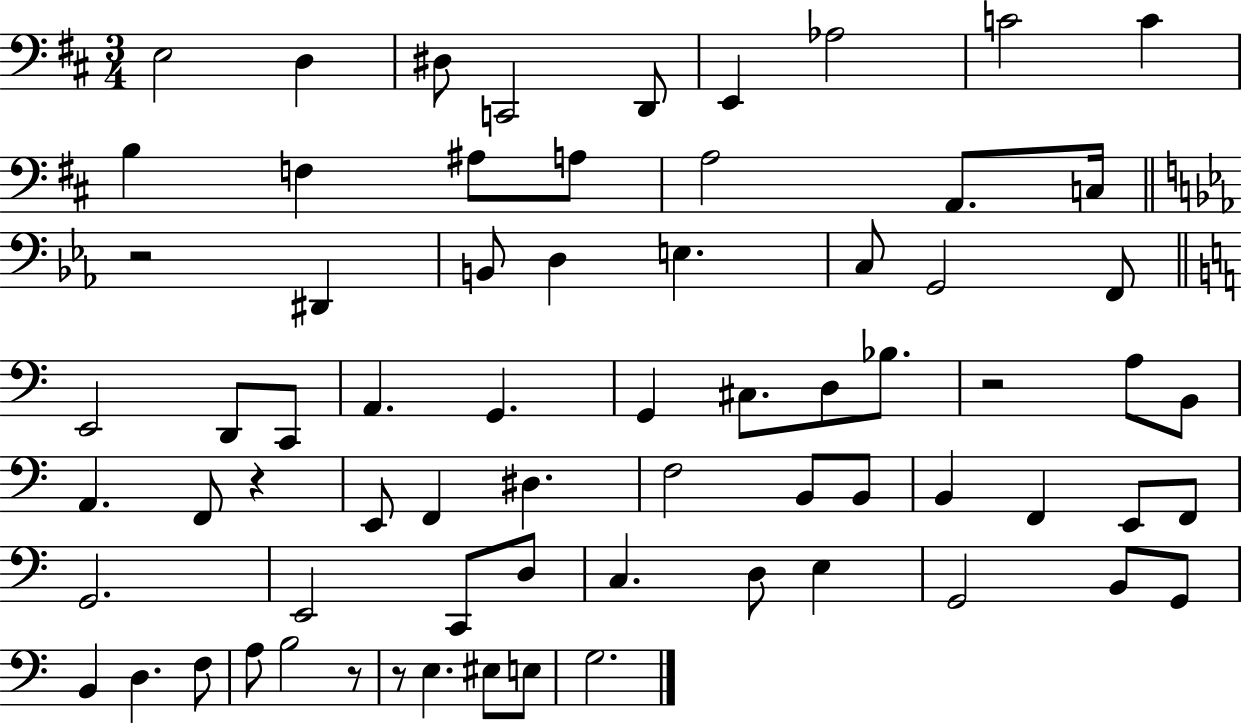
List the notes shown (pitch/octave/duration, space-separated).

E3/h D3/q D#3/e C2/h D2/e E2/q Ab3/h C4/h C4/q B3/q F3/q A#3/e A3/e A3/h A2/e. C3/s R/h D#2/q B2/e D3/q E3/q. C3/e G2/h F2/e E2/h D2/e C2/e A2/q. G2/q. G2/q C#3/e. D3/e Bb3/e. R/h A3/e B2/e A2/q. F2/e R/q E2/e F2/q D#3/q. F3/h B2/e B2/e B2/q F2/q E2/e F2/e G2/h. E2/h C2/e D3/e C3/q. D3/e E3/q G2/h B2/e G2/e B2/q D3/q. F3/e A3/e B3/h R/e R/e E3/q. E#3/e E3/e G3/h.